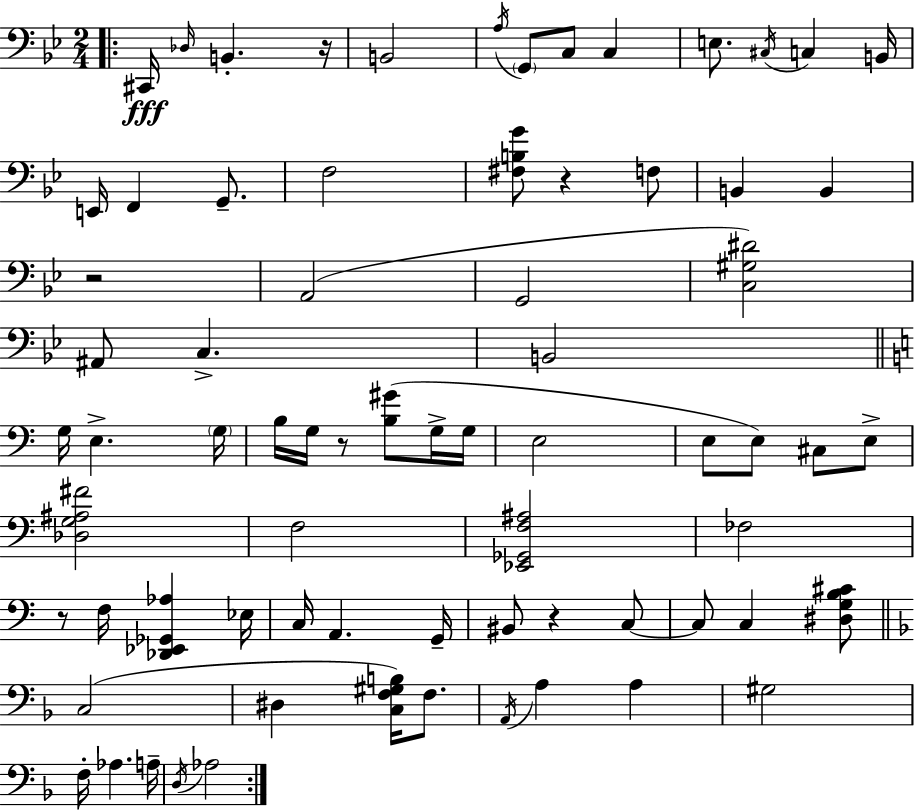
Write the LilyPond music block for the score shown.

{
  \clef bass
  \numericTimeSignature
  \time 2/4
  \key g \minor
  \repeat volta 2 { \bar ".|:" cis,16\fff \grace { des16 } b,4.-. r16 | b,2 | \acciaccatura { a16 } \parenthesize g,8 c8 c4 | e8. \acciaccatura { cis16 } c4 b,16 | \break e,16 f,4 g,8.-- | f2 | <fis b g'>8 r4 f8 | b,4 b,4 | \break r2 | a,2( | g,2 | <c gis dis'>2) | \break ais,8 c4.-> | b,2 | \bar "||" \break \key a \minor g16 e4.-> \parenthesize g16 | b16 g16 r8 <b gis'>8( g16-> g16 | e2 | e8 e8) cis8 e8-> | \break <des g ais fis'>2 | f2 | <ees, ges, f ais>2 | fes2 | \break r8 f16 <des, ees, ges, aes>4 ees16 | c16 a,4. g,16-- | bis,8 r4 c8~ | c8 c4 <dis g b cis'>8 | \break \bar "||" \break \key f \major c2( | dis4 <c f gis b>16) f8. | \acciaccatura { a,16 } a4 a4 | gis2 | \break f16-. aes4. a16-- | \acciaccatura { d16 } aes2 | }
}